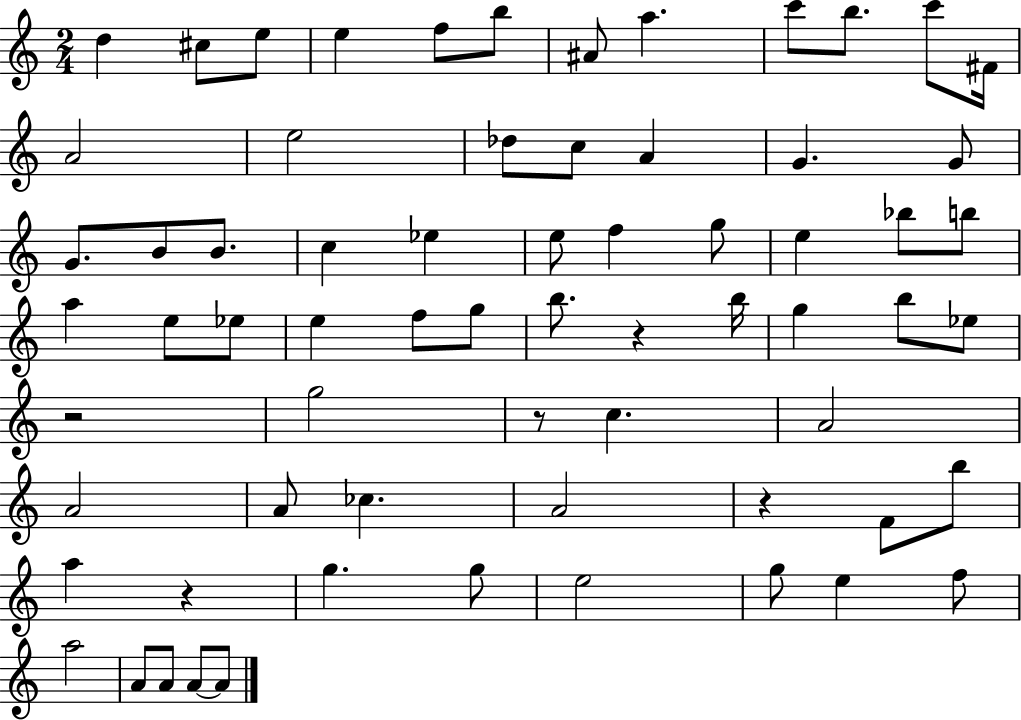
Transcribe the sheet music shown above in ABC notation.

X:1
T:
M:2/4
L:1/8
K:C
d2 ^c e | e2 f b | ^A =a3 | c' b3/2 c' ^F/2 |
A4 | e4 | _d c A2 | G3 G |
G3/2 B B3/2 | c2 _e2 | e f2 g | e2 _b =b |
a2 e _e | e2 f g | b3/2 z2 b/2 | g2 b _e |
z4 | g4 | z c3 | A4 |
A4 | A _c3 | A4 | z2 F b |
a2 z2 | g3 g | e4 | g e2 f |
a4 | A A A- A |]